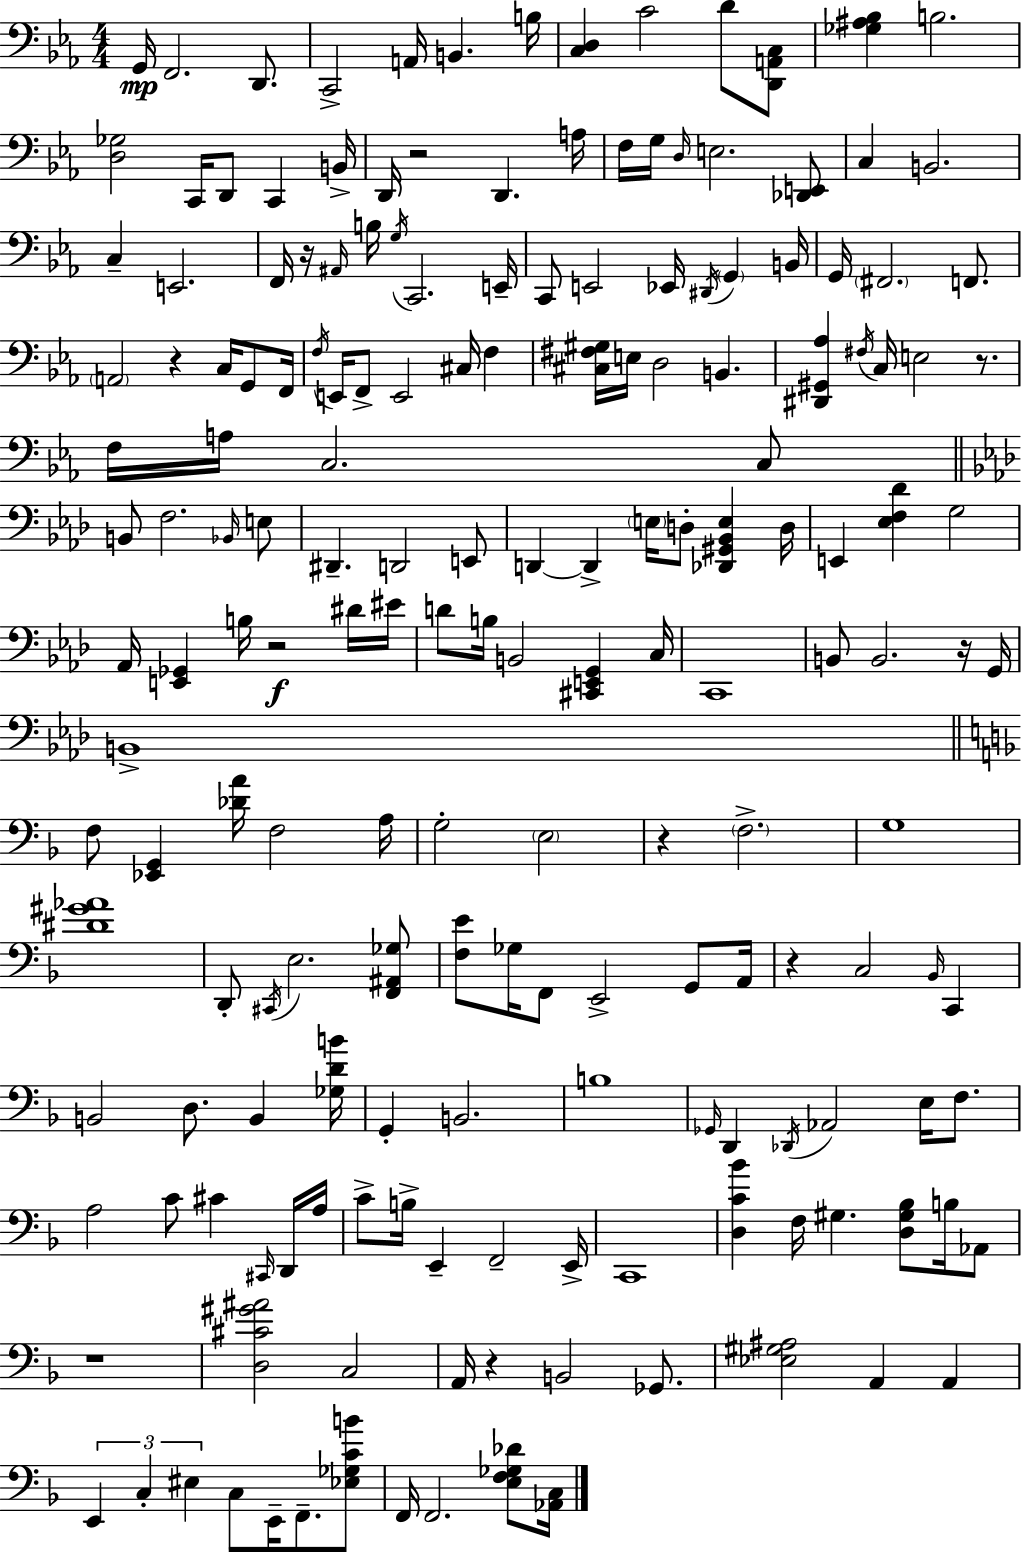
{
  \clef bass
  \numericTimeSignature
  \time 4/4
  \key c \minor
  g,16\mp f,2. d,8. | c,2-> a,16 b,4. b16 | <c d>4 c'2 d'8 <d, a, c>8 | <ges ais bes>4 b2. | \break <d ges>2 c,16 d,8 c,4 b,16-> | d,16 r2 d,4. a16 | f16 g16 \grace { d16 } e2. <des, e,>8 | c4 b,2. | \break c4-- e,2. | f,16 r16 \grace { ais,16 } b16 \acciaccatura { g16 } c,2. e,16-- | c,8 e,2 ees,16 \acciaccatura { dis,16 } \parenthesize g,4 b,16 | g,16 \parenthesize fis,2. f,8. | \break \parenthesize a,2 r4 c16 g,8 f,16 | \acciaccatura { f16 } e,16 f,8-> e,2 cis16 f4 | <cis fis gis>16 e16 d2 b,4. | <dis, gis, aes>4 \acciaccatura { fis16 } c16 e2 r8. | \break f16 a16 c2. c8 | \bar "||" \break \key f \minor b,8 f2. \grace { bes,16 } e8 | dis,4.-- d,2 e,8 | d,4~ d,4-> \parenthesize e16 d8-. <des, gis, bes, e>4 d16 | e,4 <ees f des'>4 g2 | \break aes,16 <e, ges,>4 b16 r2\f dis'16 eis'16 | d'8 b16 b,2 <cis, e, g,>4 c16 | c,1 | b,8 b,2. r16 g,16 | \break b,1-> | \bar "||" \break \key f \major f8 <ees, g,>4 <des' a'>16 f2 a16 | g2-. \parenthesize e2 | r4 \parenthesize f2.-> | g1 | \break <dis' gis' aes'>1 | d,8-. \acciaccatura { cis,16 } e2. <f, ais, ges>8 | <f e'>8 ges16 f,8 e,2-> g,8 a,16 | r4 c2 \grace { bes,16 } c,4 | \break b,2 d8. b,4 <ges d' b'>16 | g,4-. b,2. | b1 | \grace { ges,16 } d,4 \acciaccatura { des,16 } aes,2 e16 f8. | \break a2 c'8 cis'4 \grace { cis,16 } d,16 a16 | c'8-> b16-> e,4-- f,2-- e,16-> | c,1 | <d c' bes'>4 f16 gis4. <d gis bes>8 b16 aes,8 | \break r1 | <d cis' gis' ais'>2 c2 | a,16 r4 b,2 ges,8. | <ees gis ais>2 a,4 a,4 | \break \tuplet 3/2 { e,4 c4-. eis4 } c8 e,16-- f,8.-- <ees ges c' b'>8 | f,16 f,2. <e f ges des'>8 <aes, c>16 | \bar "|."
}